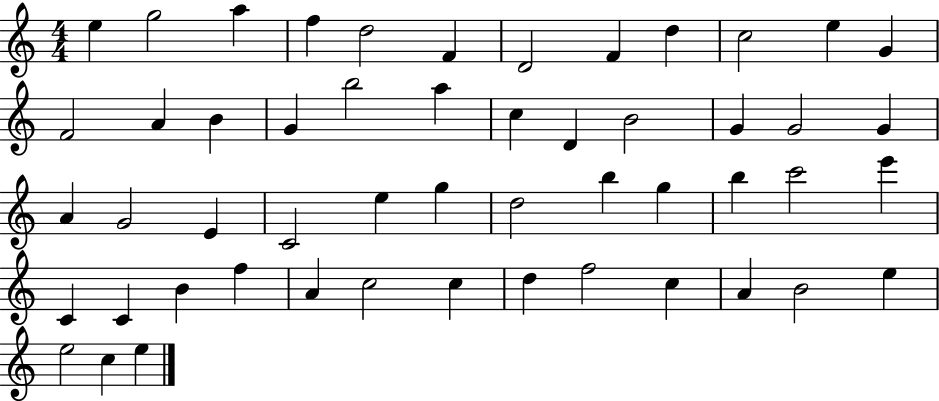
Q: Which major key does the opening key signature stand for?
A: C major